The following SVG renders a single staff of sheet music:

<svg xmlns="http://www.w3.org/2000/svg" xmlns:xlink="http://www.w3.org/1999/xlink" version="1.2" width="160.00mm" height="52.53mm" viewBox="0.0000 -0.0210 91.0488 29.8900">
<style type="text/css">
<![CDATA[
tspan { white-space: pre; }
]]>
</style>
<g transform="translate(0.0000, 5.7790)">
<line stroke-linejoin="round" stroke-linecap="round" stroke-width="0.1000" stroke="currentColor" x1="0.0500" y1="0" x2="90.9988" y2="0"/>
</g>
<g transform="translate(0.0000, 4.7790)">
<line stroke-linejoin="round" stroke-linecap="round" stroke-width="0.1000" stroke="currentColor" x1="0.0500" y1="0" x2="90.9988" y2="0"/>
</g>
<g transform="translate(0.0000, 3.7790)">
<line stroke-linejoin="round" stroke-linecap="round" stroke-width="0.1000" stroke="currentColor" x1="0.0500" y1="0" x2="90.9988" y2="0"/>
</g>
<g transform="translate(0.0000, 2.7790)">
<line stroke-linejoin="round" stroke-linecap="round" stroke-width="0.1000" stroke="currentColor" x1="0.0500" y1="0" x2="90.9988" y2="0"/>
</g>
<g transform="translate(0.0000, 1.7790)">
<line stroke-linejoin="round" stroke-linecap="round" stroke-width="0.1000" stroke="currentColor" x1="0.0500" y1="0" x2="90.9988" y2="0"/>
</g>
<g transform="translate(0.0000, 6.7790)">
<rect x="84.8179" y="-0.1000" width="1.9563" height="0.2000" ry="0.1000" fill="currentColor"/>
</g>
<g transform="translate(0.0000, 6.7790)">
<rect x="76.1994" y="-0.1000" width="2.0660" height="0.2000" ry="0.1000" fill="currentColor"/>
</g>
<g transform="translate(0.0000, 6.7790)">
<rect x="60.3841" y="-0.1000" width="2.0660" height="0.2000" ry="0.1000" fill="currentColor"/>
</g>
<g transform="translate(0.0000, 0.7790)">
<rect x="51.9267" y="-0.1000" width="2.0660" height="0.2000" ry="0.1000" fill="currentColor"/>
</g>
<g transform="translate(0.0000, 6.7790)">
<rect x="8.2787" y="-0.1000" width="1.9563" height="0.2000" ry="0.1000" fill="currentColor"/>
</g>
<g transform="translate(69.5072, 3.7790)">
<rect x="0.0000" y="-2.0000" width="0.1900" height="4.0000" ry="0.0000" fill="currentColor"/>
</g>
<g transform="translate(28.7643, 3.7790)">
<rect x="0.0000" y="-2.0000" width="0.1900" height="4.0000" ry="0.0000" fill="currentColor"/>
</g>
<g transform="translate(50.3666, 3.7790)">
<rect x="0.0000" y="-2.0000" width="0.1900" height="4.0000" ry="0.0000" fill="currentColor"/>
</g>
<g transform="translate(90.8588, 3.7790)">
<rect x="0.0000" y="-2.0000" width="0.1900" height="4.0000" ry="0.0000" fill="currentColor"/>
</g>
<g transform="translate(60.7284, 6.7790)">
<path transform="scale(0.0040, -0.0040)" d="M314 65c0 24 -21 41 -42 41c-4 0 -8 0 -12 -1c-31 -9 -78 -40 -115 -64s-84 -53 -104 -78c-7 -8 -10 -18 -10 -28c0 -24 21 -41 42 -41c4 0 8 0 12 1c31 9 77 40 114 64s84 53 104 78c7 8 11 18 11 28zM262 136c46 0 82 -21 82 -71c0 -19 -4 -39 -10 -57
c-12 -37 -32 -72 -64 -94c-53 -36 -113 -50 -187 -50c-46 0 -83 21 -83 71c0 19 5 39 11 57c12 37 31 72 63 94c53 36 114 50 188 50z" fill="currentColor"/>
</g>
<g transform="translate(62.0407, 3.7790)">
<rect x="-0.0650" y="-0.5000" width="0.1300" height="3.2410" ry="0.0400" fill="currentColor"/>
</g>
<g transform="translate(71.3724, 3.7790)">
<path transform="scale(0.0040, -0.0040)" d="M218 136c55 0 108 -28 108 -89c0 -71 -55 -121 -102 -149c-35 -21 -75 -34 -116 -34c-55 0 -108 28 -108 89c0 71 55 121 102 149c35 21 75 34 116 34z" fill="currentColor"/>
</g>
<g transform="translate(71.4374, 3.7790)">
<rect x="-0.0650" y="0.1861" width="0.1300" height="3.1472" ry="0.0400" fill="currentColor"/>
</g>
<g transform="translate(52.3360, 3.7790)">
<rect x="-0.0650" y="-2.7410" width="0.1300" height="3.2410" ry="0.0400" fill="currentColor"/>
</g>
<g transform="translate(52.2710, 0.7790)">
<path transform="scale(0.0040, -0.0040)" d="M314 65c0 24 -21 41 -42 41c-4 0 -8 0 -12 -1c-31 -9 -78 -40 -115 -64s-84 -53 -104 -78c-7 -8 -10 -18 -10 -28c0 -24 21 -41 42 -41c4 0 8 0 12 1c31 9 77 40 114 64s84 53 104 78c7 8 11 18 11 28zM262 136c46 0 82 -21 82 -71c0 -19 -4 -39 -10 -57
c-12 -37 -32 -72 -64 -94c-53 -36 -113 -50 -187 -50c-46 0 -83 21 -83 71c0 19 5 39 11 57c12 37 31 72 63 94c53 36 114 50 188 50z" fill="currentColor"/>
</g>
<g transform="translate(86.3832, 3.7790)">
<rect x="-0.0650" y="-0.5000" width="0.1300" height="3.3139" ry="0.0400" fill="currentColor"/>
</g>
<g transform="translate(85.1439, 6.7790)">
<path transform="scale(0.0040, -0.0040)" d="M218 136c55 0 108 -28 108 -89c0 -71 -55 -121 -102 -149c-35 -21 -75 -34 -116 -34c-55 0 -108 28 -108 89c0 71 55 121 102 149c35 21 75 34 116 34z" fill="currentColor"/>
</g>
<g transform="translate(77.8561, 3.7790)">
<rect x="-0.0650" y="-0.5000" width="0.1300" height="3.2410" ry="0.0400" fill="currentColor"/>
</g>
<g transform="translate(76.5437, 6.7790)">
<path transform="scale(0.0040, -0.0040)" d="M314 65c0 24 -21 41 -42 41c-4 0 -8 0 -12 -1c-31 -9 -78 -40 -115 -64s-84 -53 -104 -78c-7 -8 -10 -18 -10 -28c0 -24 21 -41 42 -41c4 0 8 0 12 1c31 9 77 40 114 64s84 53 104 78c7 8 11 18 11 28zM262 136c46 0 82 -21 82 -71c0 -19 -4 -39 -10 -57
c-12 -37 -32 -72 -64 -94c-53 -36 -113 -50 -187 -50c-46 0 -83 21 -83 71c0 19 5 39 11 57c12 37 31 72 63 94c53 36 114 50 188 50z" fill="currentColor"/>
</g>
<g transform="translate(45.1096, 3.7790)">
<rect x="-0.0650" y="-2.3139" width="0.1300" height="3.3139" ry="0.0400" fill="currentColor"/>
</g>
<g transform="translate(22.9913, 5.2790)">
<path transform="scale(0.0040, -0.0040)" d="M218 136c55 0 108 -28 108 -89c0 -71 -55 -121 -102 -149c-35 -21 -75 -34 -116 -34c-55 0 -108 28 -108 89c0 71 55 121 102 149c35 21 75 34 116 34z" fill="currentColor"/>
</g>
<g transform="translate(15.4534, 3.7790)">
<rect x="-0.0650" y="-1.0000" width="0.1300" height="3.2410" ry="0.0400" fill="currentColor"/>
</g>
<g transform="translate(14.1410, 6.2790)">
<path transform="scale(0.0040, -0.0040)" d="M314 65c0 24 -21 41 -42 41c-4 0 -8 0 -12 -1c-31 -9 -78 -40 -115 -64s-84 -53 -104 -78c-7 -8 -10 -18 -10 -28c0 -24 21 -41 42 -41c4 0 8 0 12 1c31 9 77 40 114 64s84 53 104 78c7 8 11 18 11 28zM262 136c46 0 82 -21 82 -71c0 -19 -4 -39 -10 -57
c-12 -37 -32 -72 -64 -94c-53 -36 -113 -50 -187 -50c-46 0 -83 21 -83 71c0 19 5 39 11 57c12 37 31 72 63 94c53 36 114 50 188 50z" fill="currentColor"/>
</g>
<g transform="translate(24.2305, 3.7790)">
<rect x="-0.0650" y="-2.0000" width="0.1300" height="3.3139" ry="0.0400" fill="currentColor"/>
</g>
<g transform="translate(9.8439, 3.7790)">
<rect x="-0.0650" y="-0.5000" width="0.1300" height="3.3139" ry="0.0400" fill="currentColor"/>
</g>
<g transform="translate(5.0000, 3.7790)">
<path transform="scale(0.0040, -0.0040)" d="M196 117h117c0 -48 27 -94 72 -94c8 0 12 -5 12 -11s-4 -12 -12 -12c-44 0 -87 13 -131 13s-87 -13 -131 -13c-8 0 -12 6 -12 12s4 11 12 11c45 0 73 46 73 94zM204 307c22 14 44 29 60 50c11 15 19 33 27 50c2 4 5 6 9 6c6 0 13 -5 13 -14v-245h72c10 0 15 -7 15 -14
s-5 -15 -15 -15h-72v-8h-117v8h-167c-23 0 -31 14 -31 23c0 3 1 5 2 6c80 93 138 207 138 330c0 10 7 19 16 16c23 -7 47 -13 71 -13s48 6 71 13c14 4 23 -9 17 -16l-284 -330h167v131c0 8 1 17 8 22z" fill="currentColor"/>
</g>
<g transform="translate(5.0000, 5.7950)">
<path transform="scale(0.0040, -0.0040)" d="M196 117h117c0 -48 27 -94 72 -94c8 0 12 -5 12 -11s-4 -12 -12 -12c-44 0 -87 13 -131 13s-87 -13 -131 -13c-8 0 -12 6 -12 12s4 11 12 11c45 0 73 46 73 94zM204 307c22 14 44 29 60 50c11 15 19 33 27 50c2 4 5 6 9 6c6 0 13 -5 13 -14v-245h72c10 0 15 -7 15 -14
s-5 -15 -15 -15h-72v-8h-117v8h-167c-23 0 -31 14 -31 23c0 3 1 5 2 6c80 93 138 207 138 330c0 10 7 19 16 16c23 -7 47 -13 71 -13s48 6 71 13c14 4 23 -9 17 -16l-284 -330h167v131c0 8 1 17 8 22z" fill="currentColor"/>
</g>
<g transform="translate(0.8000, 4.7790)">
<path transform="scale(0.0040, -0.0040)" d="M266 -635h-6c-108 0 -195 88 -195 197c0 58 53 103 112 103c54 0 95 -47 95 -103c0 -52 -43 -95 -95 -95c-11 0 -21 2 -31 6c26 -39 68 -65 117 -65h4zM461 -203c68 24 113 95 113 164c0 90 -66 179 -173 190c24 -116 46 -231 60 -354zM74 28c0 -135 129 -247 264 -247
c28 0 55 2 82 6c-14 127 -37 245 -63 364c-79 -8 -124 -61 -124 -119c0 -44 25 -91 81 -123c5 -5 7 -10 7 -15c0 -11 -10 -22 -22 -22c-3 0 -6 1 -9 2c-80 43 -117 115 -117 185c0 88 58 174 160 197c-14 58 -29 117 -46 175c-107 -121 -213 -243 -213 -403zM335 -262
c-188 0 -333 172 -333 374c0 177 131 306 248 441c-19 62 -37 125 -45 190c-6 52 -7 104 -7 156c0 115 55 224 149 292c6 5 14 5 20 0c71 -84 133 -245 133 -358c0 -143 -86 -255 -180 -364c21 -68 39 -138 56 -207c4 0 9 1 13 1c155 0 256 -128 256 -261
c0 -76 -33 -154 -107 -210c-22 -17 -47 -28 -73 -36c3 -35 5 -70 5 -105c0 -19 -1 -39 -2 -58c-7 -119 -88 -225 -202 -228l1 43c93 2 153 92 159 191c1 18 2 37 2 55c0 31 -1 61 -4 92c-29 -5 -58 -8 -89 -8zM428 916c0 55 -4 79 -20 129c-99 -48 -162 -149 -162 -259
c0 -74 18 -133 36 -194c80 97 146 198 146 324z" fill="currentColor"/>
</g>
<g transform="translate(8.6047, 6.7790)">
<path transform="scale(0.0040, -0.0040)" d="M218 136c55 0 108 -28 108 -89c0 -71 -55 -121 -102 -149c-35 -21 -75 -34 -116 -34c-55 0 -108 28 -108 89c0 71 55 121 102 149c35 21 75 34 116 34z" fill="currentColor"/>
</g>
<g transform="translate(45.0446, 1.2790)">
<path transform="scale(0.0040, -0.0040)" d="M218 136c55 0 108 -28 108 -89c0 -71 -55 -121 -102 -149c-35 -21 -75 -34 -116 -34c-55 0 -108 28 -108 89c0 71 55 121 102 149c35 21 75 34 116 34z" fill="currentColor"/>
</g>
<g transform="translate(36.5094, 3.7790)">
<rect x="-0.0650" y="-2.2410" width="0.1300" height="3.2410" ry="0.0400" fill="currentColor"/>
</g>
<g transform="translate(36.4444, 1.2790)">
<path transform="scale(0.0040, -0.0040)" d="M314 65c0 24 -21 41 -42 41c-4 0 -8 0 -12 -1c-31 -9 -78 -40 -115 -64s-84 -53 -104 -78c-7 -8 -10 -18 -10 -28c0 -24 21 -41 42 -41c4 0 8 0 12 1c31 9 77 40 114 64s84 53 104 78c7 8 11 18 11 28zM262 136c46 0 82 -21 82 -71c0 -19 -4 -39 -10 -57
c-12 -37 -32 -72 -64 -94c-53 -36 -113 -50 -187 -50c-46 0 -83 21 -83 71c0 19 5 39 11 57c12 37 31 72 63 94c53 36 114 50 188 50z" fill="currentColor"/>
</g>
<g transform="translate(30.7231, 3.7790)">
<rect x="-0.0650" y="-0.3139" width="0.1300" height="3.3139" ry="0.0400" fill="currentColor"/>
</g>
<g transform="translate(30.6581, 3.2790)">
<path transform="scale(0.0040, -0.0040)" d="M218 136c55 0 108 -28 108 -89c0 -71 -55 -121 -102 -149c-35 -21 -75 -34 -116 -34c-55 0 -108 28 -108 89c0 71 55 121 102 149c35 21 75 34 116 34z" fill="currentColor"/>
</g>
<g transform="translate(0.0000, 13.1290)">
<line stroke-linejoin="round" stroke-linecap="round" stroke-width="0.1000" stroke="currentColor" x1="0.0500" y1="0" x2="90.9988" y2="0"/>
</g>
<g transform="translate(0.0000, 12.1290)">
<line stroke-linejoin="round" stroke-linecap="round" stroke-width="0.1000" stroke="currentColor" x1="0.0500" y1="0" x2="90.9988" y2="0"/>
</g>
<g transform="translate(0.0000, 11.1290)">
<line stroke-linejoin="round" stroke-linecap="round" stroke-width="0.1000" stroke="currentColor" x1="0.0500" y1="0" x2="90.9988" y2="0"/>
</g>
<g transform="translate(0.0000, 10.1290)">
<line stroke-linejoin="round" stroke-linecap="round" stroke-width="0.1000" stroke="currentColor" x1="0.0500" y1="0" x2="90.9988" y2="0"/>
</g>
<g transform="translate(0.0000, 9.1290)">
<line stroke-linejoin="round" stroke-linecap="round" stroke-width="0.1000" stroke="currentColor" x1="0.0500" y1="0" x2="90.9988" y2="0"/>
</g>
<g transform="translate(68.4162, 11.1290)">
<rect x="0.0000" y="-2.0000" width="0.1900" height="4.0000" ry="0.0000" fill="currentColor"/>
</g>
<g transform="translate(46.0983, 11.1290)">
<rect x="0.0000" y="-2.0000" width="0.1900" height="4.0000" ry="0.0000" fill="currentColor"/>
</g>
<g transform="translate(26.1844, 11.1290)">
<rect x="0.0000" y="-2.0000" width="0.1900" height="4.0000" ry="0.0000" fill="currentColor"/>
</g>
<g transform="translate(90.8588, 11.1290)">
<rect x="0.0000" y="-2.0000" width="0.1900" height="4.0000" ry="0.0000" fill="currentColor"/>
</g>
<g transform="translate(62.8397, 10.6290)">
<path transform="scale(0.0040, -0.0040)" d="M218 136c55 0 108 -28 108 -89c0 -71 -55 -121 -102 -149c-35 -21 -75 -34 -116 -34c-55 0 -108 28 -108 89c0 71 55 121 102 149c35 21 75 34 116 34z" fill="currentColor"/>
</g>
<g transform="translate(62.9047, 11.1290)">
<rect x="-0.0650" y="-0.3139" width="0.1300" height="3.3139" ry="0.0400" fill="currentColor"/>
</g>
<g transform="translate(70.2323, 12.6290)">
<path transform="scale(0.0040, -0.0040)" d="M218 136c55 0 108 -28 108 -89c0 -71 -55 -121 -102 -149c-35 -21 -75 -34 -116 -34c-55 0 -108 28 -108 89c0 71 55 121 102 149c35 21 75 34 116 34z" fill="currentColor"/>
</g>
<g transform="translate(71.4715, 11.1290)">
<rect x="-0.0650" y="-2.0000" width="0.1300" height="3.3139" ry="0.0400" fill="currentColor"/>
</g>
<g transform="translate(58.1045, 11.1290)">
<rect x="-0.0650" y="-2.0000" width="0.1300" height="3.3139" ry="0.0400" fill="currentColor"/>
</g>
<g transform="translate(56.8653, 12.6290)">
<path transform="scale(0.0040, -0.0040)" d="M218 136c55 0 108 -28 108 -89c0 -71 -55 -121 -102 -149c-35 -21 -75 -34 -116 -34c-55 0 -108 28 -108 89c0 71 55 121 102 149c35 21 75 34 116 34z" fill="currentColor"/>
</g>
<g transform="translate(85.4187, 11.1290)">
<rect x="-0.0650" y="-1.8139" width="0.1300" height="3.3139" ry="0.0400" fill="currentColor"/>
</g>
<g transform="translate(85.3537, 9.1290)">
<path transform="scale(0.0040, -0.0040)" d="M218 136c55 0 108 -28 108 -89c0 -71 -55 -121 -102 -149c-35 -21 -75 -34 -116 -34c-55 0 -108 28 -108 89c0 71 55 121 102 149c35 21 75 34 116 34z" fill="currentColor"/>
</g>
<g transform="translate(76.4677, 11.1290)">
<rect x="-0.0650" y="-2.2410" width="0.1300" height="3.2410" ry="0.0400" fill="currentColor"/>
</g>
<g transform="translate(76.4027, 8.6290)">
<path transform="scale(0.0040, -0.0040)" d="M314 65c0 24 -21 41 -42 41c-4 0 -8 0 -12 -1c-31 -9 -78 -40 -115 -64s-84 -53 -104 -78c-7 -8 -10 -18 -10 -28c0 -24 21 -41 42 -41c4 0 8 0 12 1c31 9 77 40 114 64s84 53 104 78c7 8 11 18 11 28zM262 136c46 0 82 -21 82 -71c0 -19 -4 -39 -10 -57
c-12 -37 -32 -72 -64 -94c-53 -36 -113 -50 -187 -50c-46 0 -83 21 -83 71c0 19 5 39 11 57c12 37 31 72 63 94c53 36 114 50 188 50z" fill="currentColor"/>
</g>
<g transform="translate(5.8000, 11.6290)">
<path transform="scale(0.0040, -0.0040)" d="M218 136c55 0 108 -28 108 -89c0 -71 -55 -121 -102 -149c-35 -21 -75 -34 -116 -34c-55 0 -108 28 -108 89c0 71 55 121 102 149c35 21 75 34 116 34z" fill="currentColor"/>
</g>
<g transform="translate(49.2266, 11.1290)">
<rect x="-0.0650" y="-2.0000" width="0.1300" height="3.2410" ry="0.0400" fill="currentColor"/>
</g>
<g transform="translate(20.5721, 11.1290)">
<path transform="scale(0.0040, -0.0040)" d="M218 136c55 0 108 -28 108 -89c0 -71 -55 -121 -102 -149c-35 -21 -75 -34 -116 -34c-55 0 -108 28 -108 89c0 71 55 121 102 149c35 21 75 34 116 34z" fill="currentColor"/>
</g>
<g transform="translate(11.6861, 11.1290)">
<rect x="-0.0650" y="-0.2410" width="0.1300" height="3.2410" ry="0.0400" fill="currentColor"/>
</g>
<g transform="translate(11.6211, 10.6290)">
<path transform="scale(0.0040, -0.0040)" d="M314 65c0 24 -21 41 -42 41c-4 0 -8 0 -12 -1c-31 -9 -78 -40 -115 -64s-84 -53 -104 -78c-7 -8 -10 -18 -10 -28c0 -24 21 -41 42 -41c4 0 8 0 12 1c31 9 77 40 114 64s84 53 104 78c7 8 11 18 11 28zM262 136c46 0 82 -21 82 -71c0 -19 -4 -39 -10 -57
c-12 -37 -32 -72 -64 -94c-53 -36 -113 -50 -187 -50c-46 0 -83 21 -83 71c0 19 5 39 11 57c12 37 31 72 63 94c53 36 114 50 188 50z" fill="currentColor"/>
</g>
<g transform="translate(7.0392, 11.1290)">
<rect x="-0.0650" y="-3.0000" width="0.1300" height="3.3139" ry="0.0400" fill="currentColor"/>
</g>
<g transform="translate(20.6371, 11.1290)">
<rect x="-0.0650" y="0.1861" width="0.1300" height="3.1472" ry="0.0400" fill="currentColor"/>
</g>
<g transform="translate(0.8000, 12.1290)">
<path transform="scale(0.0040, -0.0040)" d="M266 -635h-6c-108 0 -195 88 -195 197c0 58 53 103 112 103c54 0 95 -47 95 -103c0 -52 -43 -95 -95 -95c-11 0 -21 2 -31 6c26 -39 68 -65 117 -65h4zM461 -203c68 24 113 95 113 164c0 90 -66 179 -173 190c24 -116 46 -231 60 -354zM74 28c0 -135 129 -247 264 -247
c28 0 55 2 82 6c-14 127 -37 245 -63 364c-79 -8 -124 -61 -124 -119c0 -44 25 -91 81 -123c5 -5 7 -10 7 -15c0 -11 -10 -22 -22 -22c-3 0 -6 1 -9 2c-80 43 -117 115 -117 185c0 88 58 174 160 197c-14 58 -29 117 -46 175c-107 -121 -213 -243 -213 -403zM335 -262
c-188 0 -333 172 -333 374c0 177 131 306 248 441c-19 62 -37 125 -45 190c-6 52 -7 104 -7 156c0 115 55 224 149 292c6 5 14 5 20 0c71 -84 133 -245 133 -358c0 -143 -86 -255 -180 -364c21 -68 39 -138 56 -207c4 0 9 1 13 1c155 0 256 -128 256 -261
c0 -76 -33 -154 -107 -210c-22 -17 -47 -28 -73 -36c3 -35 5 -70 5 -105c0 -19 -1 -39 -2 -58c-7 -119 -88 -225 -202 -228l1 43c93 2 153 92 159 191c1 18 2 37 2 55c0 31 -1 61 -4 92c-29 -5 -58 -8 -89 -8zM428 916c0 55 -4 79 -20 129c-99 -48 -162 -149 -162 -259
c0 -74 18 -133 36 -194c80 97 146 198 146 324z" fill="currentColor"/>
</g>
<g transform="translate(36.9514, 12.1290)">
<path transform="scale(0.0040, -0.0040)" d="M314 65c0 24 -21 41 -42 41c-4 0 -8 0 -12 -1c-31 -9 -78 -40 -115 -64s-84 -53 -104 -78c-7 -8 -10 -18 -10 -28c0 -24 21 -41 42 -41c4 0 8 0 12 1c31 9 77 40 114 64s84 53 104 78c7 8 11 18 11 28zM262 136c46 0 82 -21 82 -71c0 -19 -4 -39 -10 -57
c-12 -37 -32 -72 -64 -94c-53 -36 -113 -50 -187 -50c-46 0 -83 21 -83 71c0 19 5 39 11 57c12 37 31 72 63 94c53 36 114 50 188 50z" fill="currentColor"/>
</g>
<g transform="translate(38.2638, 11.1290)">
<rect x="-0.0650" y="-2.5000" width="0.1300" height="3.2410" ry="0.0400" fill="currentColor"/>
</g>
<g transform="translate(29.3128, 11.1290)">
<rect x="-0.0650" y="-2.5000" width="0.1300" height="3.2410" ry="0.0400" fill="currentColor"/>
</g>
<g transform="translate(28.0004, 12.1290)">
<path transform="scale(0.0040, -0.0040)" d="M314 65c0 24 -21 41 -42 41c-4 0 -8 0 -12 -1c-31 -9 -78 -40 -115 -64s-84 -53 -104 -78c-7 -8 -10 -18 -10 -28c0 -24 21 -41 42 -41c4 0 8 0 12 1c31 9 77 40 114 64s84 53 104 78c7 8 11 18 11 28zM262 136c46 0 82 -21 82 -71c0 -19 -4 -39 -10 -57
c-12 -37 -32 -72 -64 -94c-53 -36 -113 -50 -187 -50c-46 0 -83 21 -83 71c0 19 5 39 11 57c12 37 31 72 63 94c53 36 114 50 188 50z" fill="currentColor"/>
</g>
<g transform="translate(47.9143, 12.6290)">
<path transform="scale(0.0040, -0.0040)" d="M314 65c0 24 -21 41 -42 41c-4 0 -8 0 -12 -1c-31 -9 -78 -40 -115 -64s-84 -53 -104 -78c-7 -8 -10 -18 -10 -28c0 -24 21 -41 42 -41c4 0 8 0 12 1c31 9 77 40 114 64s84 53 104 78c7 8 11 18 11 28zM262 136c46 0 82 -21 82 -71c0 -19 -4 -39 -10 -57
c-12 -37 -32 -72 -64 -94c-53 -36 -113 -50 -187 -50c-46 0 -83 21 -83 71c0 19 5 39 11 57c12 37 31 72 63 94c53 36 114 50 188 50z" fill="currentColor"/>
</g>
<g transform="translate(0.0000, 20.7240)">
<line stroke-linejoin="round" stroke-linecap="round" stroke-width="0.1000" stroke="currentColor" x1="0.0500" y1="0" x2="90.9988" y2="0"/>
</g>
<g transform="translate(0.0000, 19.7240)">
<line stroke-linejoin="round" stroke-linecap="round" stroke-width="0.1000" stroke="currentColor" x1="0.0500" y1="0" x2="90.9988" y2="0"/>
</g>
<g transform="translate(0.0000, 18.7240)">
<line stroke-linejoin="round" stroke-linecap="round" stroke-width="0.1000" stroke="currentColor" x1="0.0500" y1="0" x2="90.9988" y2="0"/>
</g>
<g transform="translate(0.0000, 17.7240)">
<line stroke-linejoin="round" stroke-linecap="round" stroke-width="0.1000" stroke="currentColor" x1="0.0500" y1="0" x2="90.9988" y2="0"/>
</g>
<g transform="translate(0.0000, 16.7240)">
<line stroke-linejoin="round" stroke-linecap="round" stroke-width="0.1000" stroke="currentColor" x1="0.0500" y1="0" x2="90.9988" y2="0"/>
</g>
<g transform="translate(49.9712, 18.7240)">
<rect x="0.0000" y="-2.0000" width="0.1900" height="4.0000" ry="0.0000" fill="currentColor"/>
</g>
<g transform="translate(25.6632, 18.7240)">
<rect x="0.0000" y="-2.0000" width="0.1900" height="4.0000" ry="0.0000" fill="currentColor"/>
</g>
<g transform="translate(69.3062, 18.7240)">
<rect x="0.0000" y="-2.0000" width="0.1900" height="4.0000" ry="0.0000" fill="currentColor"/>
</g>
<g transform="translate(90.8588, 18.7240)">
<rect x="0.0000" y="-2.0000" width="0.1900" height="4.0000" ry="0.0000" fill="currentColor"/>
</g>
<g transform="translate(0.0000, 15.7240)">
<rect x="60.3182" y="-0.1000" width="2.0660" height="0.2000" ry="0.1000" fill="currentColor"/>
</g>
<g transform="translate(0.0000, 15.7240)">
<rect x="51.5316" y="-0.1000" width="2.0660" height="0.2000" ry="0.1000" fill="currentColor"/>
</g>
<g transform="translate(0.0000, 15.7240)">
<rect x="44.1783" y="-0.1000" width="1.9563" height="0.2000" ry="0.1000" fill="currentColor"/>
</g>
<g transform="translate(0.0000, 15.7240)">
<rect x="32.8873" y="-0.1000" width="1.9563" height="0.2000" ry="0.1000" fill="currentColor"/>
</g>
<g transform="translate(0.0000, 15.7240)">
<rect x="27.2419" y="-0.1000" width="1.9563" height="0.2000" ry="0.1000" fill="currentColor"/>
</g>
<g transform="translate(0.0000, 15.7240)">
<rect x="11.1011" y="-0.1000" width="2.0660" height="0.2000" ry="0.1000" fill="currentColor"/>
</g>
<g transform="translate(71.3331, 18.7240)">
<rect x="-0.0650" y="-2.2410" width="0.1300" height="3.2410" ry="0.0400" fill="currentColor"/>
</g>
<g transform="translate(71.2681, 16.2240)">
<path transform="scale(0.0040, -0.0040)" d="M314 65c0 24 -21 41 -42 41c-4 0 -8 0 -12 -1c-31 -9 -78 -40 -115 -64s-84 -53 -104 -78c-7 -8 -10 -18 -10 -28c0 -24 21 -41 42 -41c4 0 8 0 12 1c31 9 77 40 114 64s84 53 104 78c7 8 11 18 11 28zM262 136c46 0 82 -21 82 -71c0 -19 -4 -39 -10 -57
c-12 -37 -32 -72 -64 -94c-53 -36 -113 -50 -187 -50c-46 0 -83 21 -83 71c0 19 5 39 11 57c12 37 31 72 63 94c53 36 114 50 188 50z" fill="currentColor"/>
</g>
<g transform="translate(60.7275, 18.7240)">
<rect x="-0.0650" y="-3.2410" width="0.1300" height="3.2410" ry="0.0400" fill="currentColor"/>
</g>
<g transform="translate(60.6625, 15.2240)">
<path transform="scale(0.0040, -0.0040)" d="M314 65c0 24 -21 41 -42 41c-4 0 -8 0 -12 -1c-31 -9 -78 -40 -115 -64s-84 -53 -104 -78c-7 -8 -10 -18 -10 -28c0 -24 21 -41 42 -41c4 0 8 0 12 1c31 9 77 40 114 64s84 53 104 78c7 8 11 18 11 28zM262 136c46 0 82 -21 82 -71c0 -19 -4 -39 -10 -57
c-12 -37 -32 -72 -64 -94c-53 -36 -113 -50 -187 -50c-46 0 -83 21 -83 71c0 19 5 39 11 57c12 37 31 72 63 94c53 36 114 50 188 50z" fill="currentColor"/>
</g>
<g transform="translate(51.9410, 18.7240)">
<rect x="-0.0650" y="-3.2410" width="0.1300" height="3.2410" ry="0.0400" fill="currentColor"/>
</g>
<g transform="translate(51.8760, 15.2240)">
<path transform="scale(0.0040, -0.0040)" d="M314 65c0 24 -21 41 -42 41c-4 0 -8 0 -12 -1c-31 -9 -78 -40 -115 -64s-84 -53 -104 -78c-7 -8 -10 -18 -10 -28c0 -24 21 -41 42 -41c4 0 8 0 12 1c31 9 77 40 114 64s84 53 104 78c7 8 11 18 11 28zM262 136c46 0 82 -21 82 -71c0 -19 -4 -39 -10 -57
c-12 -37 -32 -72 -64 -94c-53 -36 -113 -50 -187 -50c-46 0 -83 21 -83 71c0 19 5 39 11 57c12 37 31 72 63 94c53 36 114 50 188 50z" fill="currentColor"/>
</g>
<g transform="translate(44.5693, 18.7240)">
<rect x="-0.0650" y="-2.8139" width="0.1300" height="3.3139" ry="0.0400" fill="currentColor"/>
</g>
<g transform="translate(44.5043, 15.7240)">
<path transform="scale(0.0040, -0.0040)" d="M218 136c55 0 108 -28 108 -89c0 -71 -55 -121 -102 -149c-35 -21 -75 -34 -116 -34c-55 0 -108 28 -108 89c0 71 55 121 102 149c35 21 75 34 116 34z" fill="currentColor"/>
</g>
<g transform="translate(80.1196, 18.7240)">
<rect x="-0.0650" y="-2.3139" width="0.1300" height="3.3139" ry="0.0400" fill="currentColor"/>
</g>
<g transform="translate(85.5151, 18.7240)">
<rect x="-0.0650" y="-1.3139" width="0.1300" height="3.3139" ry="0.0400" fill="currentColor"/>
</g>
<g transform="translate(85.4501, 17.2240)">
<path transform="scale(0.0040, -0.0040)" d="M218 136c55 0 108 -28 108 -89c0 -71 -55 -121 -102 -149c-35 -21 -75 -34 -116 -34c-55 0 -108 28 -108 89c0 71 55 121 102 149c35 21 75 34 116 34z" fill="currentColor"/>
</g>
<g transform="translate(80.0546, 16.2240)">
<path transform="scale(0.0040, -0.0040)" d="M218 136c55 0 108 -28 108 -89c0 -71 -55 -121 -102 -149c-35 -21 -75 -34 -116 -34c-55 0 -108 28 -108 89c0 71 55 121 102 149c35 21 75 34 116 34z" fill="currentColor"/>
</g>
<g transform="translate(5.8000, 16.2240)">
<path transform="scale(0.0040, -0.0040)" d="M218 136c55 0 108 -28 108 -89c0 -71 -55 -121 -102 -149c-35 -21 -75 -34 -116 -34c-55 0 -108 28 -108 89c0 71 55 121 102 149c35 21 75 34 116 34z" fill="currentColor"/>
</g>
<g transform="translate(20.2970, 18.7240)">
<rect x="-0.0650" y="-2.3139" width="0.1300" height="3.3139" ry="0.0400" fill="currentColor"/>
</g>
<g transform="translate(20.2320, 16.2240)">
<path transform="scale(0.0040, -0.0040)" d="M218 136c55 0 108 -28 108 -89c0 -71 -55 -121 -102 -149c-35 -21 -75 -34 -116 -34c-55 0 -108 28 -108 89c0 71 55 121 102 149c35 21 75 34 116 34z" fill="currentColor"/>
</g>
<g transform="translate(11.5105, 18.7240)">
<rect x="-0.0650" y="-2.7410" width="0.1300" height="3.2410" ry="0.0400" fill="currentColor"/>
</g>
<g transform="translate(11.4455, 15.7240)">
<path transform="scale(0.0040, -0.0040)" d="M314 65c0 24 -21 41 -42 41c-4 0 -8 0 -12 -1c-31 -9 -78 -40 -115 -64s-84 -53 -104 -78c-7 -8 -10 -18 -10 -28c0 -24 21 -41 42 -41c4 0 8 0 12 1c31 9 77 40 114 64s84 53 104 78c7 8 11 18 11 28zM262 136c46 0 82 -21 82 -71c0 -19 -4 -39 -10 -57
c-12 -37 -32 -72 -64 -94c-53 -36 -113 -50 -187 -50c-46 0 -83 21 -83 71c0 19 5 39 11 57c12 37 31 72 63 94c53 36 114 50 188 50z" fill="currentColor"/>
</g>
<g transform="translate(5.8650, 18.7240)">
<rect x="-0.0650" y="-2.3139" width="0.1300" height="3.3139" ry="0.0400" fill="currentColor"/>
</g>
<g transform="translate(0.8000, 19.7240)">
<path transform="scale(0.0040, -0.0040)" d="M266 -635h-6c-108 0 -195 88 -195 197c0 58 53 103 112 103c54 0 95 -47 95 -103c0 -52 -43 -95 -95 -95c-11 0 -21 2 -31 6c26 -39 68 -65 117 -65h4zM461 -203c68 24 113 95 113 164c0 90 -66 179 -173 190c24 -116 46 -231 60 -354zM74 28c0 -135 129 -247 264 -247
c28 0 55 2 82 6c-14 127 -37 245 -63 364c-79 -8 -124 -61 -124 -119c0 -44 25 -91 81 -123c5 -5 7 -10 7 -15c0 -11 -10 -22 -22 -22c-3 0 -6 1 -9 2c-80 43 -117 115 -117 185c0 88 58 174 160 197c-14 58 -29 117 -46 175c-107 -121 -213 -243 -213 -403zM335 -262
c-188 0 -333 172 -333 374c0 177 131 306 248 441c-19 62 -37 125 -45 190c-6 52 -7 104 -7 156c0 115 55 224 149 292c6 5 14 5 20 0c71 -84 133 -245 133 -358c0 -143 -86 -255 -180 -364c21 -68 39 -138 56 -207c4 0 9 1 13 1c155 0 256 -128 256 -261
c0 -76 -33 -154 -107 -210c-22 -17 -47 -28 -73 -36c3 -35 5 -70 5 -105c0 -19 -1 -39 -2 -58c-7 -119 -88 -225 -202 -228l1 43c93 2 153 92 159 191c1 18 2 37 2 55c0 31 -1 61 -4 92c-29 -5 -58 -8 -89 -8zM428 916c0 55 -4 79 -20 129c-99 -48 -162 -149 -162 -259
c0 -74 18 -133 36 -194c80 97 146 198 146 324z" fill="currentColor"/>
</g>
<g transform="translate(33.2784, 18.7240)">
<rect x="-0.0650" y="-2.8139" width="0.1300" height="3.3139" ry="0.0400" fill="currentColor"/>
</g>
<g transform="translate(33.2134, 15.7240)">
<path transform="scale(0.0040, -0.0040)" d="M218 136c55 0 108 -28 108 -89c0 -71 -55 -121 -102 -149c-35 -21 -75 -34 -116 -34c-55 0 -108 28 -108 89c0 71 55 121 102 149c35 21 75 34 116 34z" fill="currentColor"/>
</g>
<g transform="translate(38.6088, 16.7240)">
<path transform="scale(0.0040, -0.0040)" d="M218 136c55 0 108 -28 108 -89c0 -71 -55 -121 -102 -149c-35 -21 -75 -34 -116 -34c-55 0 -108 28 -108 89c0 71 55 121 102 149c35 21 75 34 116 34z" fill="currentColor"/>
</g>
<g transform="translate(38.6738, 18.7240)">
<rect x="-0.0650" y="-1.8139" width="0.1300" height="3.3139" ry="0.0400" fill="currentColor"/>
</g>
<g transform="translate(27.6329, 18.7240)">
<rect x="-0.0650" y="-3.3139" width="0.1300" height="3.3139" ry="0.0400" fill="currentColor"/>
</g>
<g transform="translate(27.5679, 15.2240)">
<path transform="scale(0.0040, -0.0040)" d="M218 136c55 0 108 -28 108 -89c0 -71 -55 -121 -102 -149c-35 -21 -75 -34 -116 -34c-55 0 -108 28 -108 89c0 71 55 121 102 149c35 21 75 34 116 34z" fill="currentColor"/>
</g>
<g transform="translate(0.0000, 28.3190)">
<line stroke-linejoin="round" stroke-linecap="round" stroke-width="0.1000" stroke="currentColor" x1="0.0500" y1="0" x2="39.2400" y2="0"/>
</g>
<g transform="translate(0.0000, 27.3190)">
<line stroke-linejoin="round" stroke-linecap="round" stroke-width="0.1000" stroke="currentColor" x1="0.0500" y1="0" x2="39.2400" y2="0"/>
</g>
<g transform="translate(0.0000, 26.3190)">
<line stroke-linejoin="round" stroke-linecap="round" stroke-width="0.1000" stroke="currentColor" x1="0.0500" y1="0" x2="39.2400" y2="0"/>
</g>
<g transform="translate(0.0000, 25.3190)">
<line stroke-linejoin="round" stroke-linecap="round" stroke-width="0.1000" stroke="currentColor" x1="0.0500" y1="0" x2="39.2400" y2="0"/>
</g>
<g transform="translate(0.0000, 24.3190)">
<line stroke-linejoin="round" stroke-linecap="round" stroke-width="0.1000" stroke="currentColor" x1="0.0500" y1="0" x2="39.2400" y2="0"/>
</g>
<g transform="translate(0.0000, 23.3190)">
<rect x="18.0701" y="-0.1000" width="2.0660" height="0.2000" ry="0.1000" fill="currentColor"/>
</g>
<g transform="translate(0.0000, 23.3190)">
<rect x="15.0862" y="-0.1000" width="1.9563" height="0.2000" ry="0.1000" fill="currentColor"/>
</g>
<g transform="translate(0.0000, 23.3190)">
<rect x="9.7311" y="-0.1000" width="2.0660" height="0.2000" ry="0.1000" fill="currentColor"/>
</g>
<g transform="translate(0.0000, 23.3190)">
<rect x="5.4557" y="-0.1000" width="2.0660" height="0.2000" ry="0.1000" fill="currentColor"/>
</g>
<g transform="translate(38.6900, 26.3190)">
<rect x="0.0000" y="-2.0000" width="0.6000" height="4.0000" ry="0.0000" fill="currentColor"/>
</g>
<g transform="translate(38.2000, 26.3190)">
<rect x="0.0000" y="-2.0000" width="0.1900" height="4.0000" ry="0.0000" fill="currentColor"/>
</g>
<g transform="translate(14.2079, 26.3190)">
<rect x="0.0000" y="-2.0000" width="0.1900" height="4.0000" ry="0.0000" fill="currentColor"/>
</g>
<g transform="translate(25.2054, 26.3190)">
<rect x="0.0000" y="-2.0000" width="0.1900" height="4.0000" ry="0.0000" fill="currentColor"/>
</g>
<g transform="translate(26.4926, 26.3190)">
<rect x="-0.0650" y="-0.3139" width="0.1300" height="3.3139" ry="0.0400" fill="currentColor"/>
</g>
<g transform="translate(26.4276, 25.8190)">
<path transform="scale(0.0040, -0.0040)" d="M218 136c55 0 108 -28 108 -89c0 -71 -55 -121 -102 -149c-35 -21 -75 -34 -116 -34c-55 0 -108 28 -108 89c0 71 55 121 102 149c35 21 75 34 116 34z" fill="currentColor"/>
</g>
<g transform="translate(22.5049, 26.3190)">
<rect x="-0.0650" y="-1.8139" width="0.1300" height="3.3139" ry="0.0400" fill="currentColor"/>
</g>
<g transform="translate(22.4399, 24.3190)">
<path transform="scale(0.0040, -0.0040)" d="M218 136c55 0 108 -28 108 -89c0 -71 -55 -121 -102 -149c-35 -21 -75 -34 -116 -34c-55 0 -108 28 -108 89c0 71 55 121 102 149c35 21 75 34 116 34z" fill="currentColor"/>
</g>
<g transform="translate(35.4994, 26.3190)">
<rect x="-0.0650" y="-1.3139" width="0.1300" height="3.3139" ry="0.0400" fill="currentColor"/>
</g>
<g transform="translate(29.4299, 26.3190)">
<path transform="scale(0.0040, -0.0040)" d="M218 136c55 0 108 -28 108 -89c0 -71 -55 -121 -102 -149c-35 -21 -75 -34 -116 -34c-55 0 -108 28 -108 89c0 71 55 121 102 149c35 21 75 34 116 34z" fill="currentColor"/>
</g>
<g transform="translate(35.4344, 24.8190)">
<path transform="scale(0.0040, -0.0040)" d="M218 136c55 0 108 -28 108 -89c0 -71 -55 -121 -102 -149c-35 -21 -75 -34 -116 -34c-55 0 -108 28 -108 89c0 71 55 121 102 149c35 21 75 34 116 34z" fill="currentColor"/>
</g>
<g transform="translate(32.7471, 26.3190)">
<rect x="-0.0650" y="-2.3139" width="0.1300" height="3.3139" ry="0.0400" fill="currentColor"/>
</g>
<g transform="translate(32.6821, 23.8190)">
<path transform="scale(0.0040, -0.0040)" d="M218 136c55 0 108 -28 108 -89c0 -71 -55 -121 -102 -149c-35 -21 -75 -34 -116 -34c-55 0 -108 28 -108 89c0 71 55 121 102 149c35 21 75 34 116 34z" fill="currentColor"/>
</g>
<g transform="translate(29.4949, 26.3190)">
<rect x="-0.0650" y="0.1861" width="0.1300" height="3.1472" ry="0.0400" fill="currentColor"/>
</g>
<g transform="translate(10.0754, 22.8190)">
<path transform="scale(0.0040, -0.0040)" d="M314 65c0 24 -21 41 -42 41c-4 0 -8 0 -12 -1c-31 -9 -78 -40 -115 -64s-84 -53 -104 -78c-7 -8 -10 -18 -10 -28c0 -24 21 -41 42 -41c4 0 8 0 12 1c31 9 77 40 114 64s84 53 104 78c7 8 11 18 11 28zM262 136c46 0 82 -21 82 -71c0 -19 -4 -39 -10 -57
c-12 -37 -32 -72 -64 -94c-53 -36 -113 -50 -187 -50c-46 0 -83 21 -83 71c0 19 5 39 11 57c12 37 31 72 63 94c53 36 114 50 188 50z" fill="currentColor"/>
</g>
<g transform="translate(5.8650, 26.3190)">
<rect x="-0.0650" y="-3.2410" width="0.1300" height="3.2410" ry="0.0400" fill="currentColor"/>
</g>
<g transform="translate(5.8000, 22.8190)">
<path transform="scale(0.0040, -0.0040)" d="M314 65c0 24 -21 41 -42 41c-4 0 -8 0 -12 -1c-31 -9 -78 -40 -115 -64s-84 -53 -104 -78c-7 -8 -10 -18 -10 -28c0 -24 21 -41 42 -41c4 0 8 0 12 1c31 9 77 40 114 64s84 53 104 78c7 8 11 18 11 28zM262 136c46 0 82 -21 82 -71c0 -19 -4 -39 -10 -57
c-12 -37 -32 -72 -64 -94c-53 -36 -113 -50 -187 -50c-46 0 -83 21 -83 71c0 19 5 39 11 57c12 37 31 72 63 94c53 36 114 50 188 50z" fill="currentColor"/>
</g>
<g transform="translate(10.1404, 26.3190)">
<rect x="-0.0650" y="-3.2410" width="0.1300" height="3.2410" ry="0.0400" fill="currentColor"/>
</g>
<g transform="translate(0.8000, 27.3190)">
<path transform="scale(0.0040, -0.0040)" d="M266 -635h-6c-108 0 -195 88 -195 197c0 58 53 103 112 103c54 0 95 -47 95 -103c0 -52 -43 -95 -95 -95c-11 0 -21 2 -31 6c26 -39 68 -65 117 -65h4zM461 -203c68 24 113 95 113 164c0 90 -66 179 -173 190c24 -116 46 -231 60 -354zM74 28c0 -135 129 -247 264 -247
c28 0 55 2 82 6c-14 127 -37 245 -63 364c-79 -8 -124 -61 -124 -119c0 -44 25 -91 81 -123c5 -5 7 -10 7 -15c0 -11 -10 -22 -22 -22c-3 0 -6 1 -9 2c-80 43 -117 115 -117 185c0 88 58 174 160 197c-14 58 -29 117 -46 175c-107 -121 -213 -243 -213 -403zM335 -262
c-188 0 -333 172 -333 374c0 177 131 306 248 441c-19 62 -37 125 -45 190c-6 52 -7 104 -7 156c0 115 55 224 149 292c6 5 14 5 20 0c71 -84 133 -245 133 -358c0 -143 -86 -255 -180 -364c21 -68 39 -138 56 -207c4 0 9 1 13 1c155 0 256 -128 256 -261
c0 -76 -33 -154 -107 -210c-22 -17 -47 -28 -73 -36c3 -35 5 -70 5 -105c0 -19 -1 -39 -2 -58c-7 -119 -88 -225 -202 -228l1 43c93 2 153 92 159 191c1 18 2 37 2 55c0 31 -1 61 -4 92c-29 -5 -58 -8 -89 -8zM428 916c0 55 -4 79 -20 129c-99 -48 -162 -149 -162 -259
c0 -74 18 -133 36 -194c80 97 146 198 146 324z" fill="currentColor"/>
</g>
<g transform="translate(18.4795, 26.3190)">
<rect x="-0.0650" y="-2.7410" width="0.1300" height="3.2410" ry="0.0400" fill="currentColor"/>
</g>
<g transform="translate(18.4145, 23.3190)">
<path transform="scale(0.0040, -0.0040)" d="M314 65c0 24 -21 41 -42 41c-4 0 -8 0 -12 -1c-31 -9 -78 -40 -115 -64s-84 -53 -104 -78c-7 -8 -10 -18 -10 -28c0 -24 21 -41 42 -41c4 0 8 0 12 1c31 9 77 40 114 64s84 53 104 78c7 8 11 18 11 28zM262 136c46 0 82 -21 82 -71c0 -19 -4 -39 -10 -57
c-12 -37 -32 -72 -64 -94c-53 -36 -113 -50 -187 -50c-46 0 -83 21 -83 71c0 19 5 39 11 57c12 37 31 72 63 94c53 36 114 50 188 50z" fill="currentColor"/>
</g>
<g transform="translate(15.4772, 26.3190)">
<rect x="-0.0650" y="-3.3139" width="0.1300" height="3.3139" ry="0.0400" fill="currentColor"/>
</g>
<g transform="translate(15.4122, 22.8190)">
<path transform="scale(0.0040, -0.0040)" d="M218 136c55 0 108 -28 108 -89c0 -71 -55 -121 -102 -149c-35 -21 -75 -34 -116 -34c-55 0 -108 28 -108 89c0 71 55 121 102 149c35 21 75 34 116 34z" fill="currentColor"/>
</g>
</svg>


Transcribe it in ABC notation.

X:1
T:
M:4/4
L:1/8
K:C
C2 D4 F2 | c2 g4 g2 | a4 C4 | B2 C4 C2 |
A2 c4 B2 | G4 G4 | F4 F2 c2 | F2 g4 f2 |
g2 a4 g2 | b2 a2 f2 a2 | b4 b4 | g4 g2 e2 |
b4 b4 | b2 a4 f2 | c2 B2 g2 e2 |]